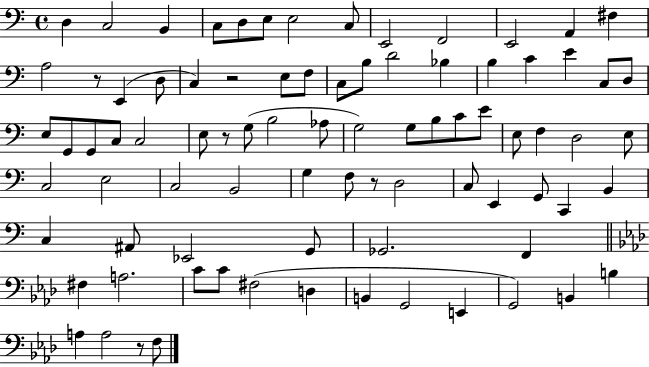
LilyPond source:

{
  \clef bass
  \time 4/4
  \defaultTimeSignature
  \key c \major
  d4 c2 b,4 | c8 d8 e8 e2 c8 | e,2 f,2 | e,2 a,4 fis4 | \break a2 r8 e,4( d8 | c4) r2 e8 f8 | c8 b8 d'2 bes4 | b4 c'4 e'4 c8 d8 | \break e8 g,8 g,8 c8 c2 | e8 r8 g8( b2 aes8 | g2) g8 b8 c'8 e'8 | e8 f4 d2 e8 | \break c2 e2 | c2 b,2 | g4 f8 r8 d2 | c8 e,4 g,8 c,4 b,4 | \break c4 ais,8 ees,2 g,8 | ges,2. f,4 | \bar "||" \break \key aes \major fis4 a2. | c'8 c'8 fis2( d4 | b,4 g,2 e,4 | g,2) b,4 b4 | \break a4 a2 r8 f8 | \bar "|."
}